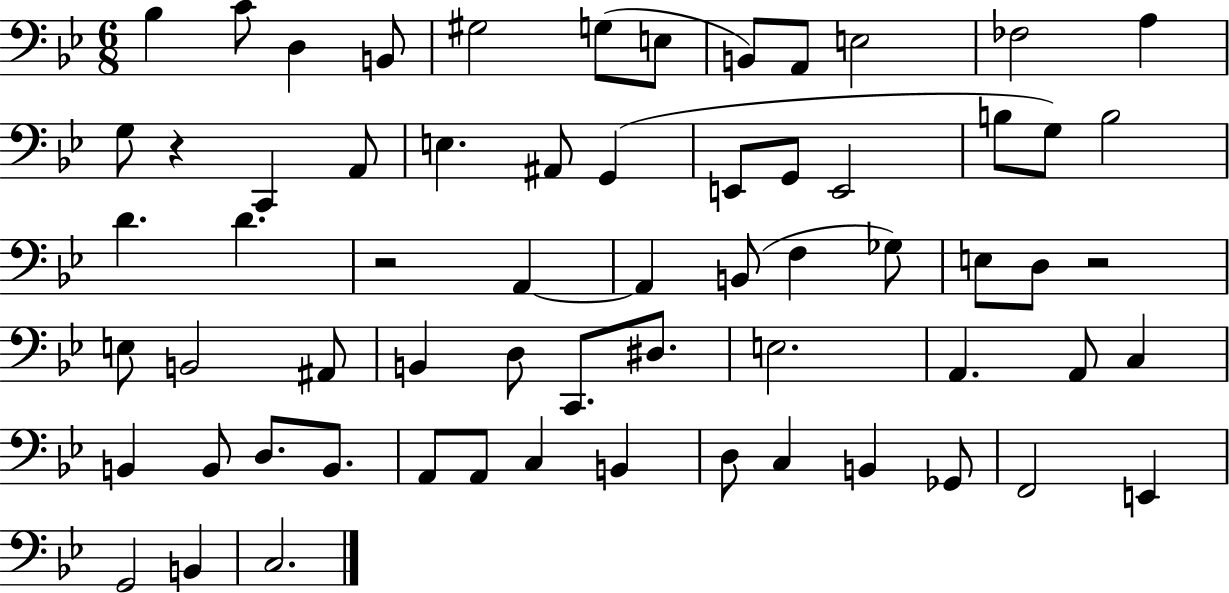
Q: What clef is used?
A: bass